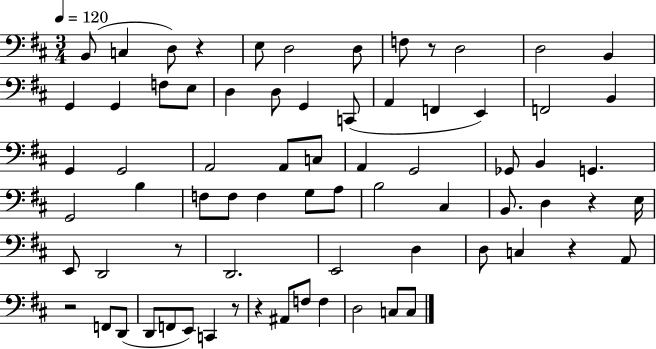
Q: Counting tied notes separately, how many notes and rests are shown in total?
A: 73